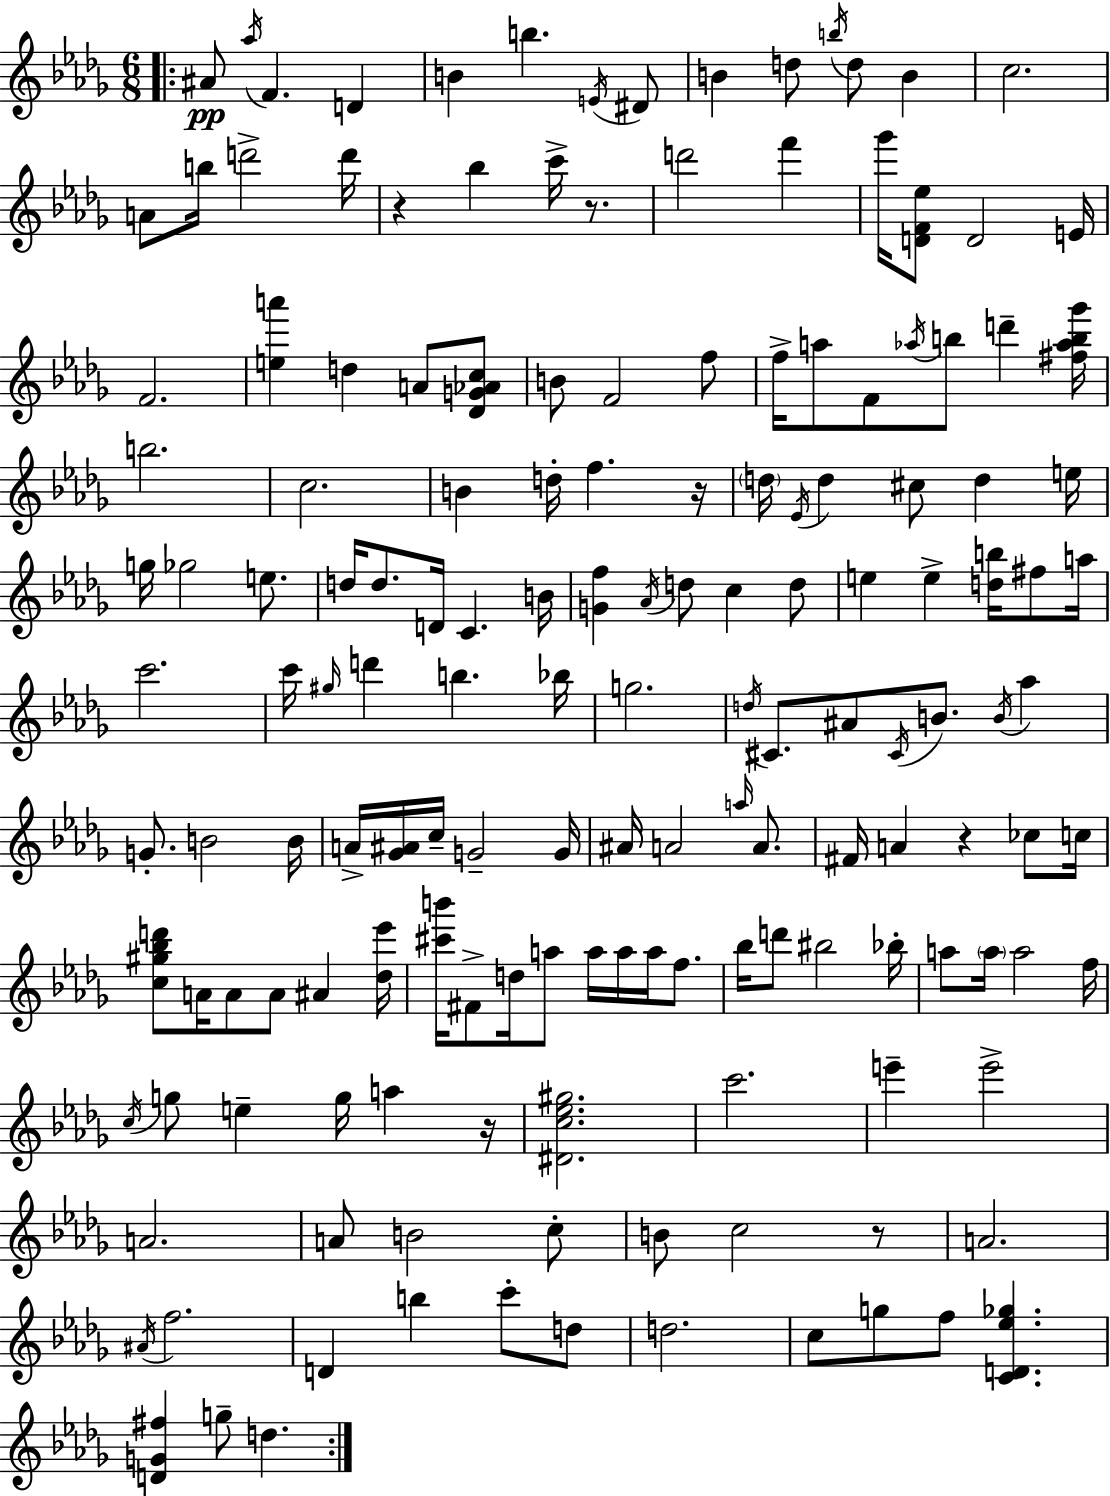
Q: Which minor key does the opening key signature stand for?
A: Bb minor